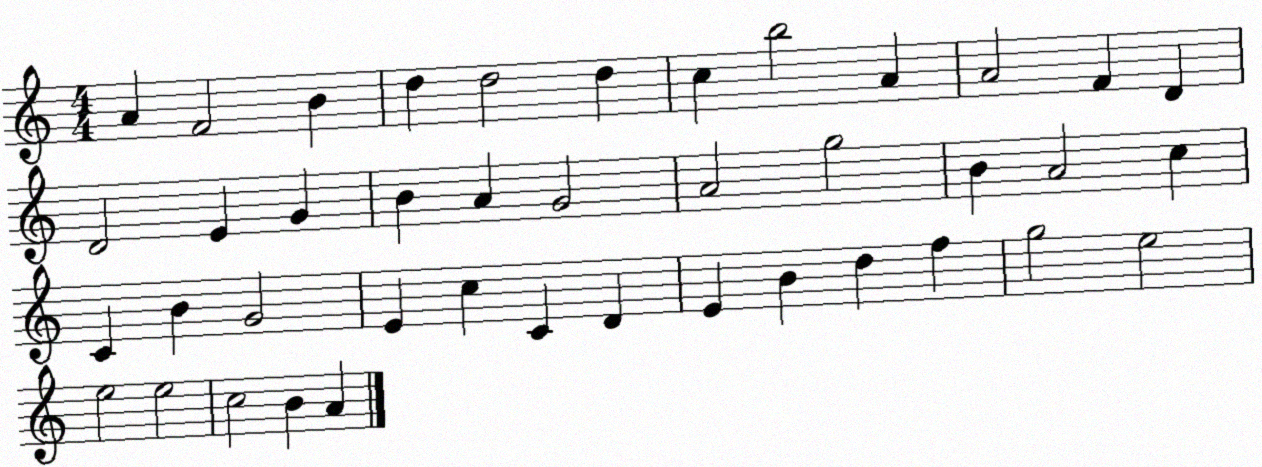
X:1
T:
M:4/4
L:1/8
K:C
A2 F4 B2 | d2 d4 d2 | c2 b4 A2 | A4 F2 D2 |
D4 E2 G2 | B2 A2 G4 | A4 g4 | B2 A4 c2 |
C2 B2 G4 | E2 c2 C2 D2 | E2 B2 d2 f2 | g4 e4 |
e4 e4 | c4 B2 A2 |]